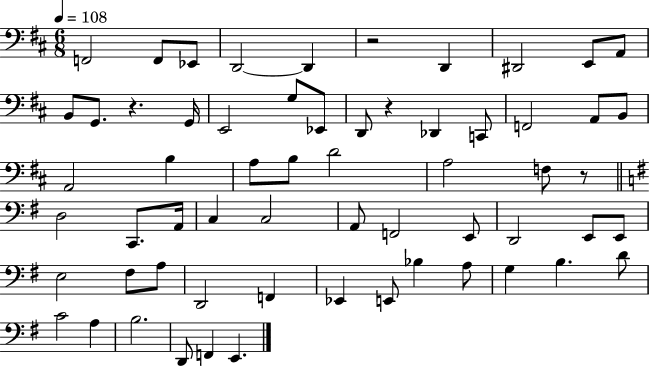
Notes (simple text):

F2/h F2/e Eb2/e D2/h D2/q R/h D2/q D#2/h E2/e A2/e B2/e G2/e. R/q. G2/s E2/h G3/e Eb2/e D2/e R/q Db2/q C2/e F2/h A2/e B2/e A2/h B3/q A3/e B3/e D4/h A3/h F3/e R/e D3/h C2/e. A2/s C3/q C3/h A2/e F2/h E2/e D2/h E2/e E2/e E3/h F#3/e A3/e D2/h F2/q Eb2/q E2/e Bb3/q A3/e G3/q B3/q. D4/e C4/h A3/q B3/h. D2/e F2/q E2/q.